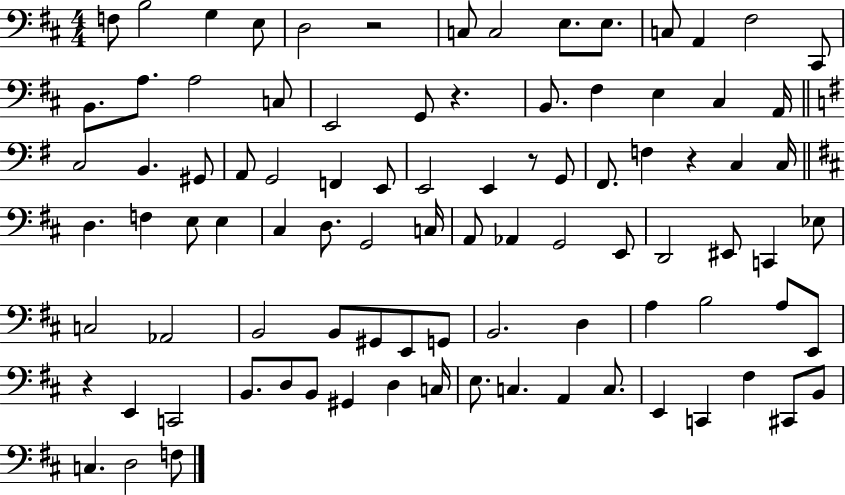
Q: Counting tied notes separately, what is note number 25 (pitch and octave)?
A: C3